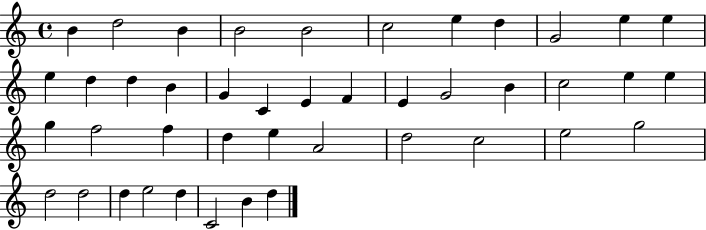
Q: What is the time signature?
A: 4/4